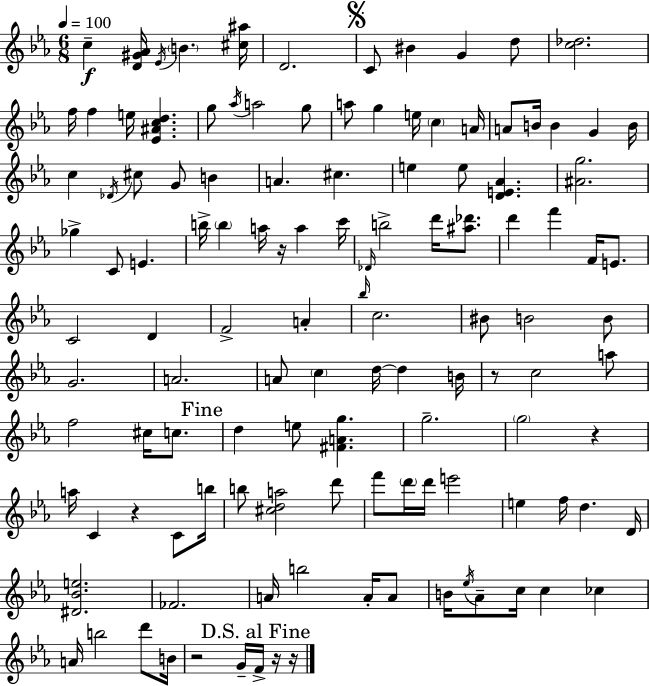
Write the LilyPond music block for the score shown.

{
  \clef treble
  \numericTimeSignature
  \time 6/8
  \key ees \major
  \tempo 4 = 100
  c''4--\f <d' gis' aes'>16 \acciaccatura { ees'16 } \parenthesize b'4. <cis'' ais''>16 | d'2. | \mark \markup { \musicglyph "scripts.segno" } c'8 bis'4 g'4 d''8 | <c'' des''>2. | \break f''16 f''4 e''16 <ees' ais' c'' d''>4. | g''8 \acciaccatura { aes''16 } a''2 g''8 | a''8 g''4 e''16 \parenthesize c''4 a'16 | a'8 b'16 b'4 g'4 b'16 | \break c''4 \acciaccatura { des'16 } cis''8 g'8 b'4 | a'4. cis''4. | e''4 e''8 <d' e' aes'>4. | <ais' g''>2. | \break ges''4-> c'8 e'4. | b''16-> \parenthesize b''4 a''16 r16 a''4 c'''16 | \grace { des'16 } b''2-> d'''16 <ais'' des'''>8. | d'''4 f'''4 f'16 e'8. | \break c'2 d'4 | f'2-> a'4-. | \grace { bes''16 } c''2. | bis'8 b'2 b'8 | \break g'2. | a'2. | a'8 \parenthesize c''4 d''16~ d''4 b'16 | r8 c''2 a''8 | \break f''2 cis''16 c''8. | \once \override Score.RehearsalMark.break-visibility = #begin-of-line-invisible \once \override Score.RehearsalMark.self-alignment-X = #RIGHT \mark "Fine" d''4 e''8 <fis' a' g''>4. | g''2.-- | \parenthesize g''2 r4 | \break a''16 c'4 r4 c'8 b''16 | b''8 <cis'' d'' a''>2 d'''8 | f'''8 \parenthesize d'''16 d'''16 e'''2 | e''4 f''16 d''4. d'16 | \break <dis' bes' e''>2. | fes'2. | a'16 b''2 a'16-. a'8 | b'16 \acciaccatura { ees''16 } aes'8-- c''16 c''4 ces''4 | \break a'16 b''2 d'''8 b'16 | r2 g'16-- f'16-> r16 r16 | \once \override Score.RehearsalMark.break-visibility = #begin-of-line-invisible \once \override Score.RehearsalMark.self-alignment-X = #RIGHT \mark "D.S. al Fine" \bar "|."
}